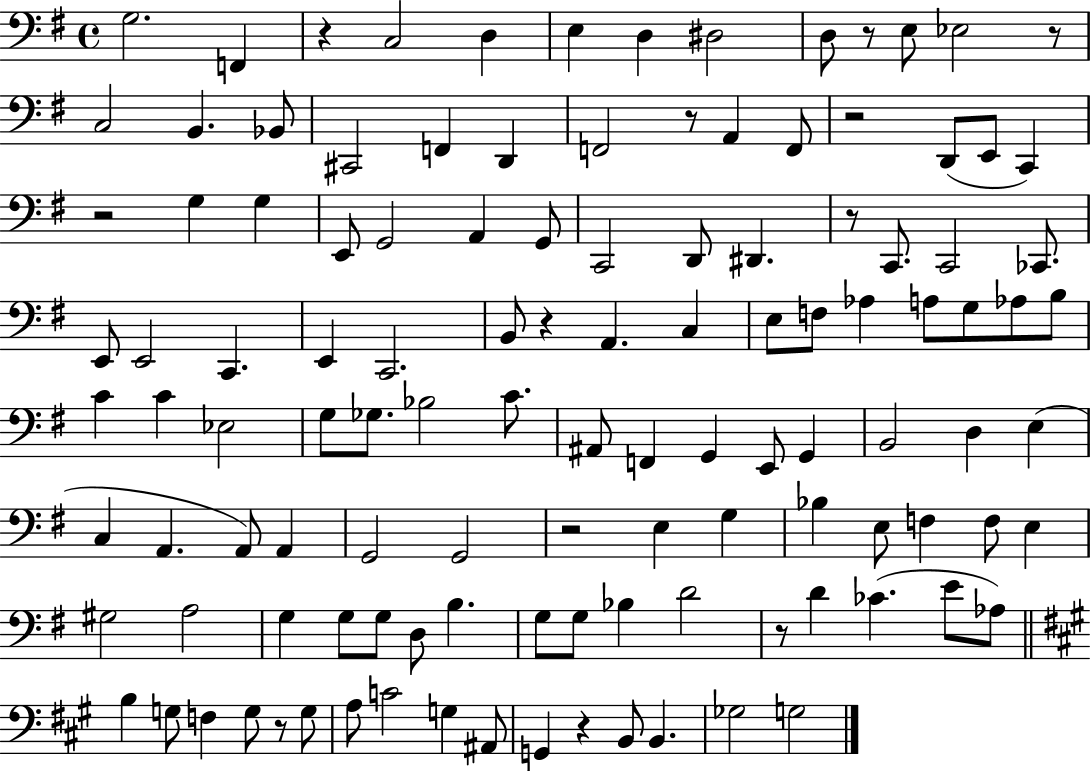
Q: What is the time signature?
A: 4/4